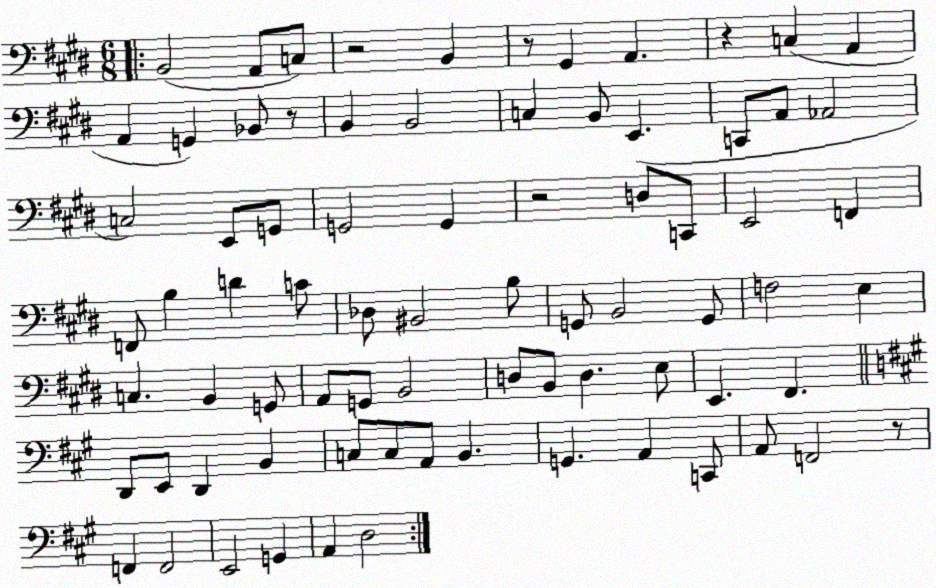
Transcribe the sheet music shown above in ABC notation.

X:1
T:
M:6/8
L:1/8
K:E clef=bass
|: (B,,4 A,, =C,) | z4 B,,2 | z G,,2 A,,3 | z2 (=C,2 A,,2 |
A,,2 =G,,2) _B,, z | B,,2 B,,4 | =C,2 B,, (E,,3 | =C,, A,, _A,,4 |
=C,4) E,, =G,, | =G,,4 =G,,2 | z4 =D, =C,, | E,,4 =F,,2 |
=F,, B,2 =D2 =C | _D, ^B,,4 =B, | =G,, B,,4 =G,, | =F,4 E,2 |
=C,3 B,,2 =G,, | A,, =G,, B,,4 | =D, B,, =D,3 E, | E,,3 F,,3 ||
K:A clef=bass
D,, E,, D,,2 B,,2 | =C, =C, A,, B,,3 | =G,,3 A,,2 =C,, | A,, =F,,4 z |
=F,,2 =F,,4 | E,,4 =G,,2 | A,,2 D,4 :|